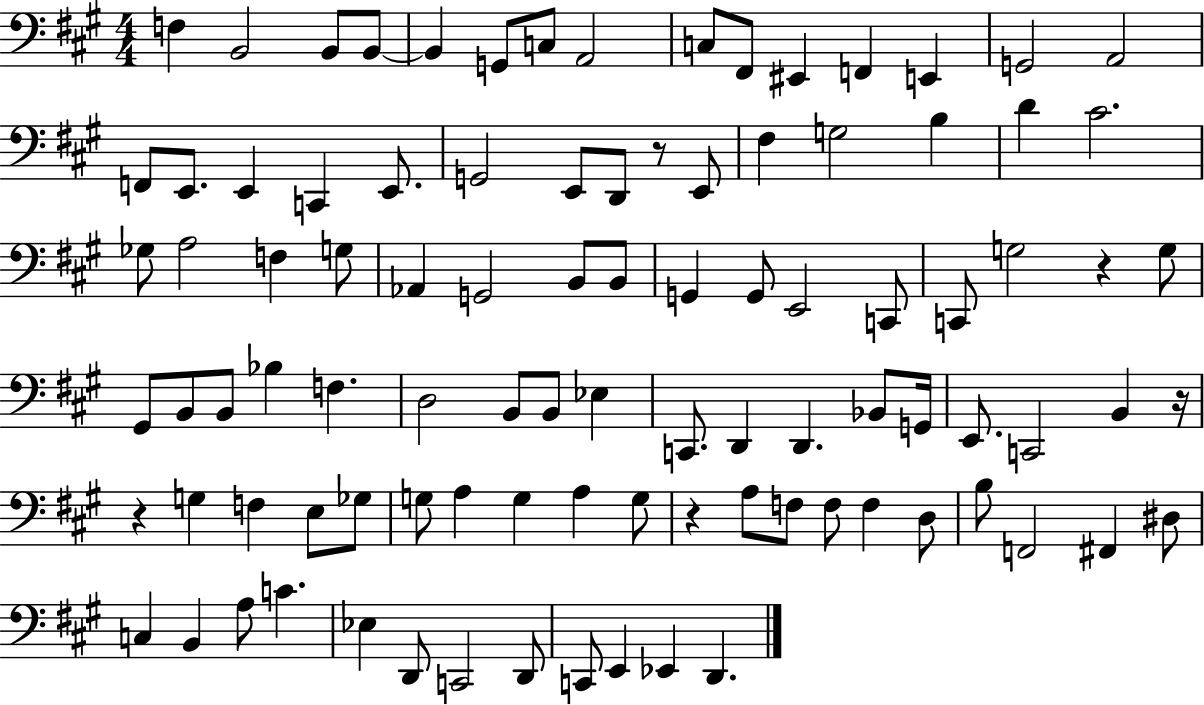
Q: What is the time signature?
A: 4/4